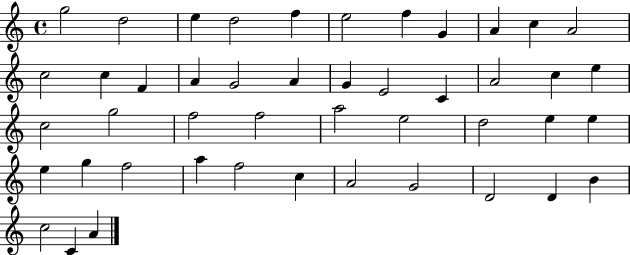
{
  \clef treble
  \time 4/4
  \defaultTimeSignature
  \key c \major
  g''2 d''2 | e''4 d''2 f''4 | e''2 f''4 g'4 | a'4 c''4 a'2 | \break c''2 c''4 f'4 | a'4 g'2 a'4 | g'4 e'2 c'4 | a'2 c''4 e''4 | \break c''2 g''2 | f''2 f''2 | a''2 e''2 | d''2 e''4 e''4 | \break e''4 g''4 f''2 | a''4 f''2 c''4 | a'2 g'2 | d'2 d'4 b'4 | \break c''2 c'4 a'4 | \bar "|."
}